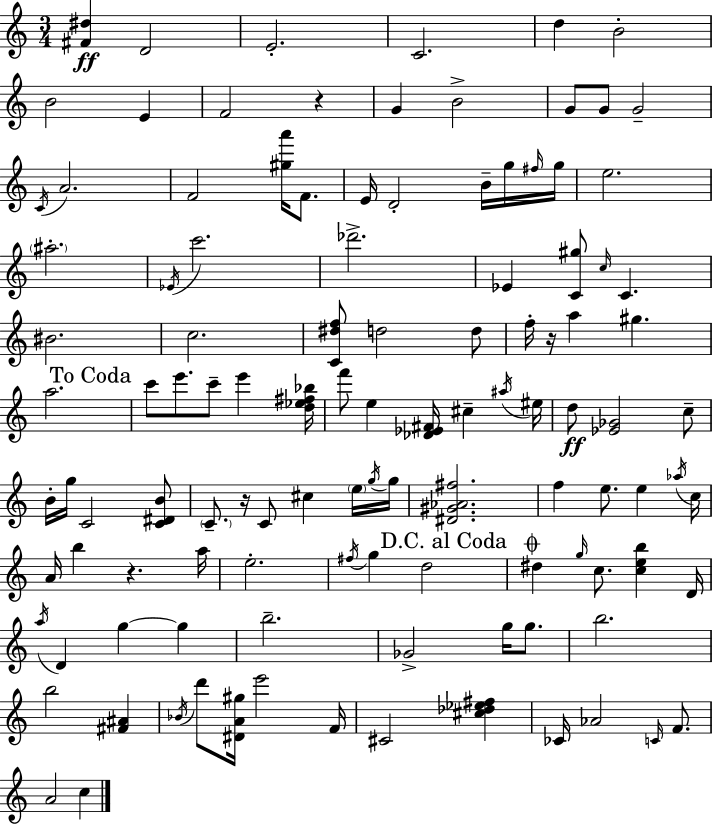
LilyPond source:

{
  \clef treble
  \numericTimeSignature
  \time 3/4
  \key a \minor
  <fis' dis''>4\ff d'2 | e'2.-. | c'2. | d''4 b'2-. | \break b'2 e'4 | f'2 r4 | g'4 b'2-> | g'8 g'8 g'2-- | \break \acciaccatura { c'16 } a'2. | f'2 <gis'' a'''>16 f'8. | e'16 d'2-. b'16-- g''16 \grace { fis''16 } g''16 | e''2. | \break \parenthesize ais''2.-. | \acciaccatura { ees'16 } c'''2. | des'''2.-> | ees'4 <c' gis''>8 \grace { c''16 } c'4. | \break bis'2. | c''2. | <c' dis'' f''>8 d''2 d''8 | f''16-. r16 a''4 gis''4. | \break a''2. | \once \override Score.RehearsalMark.break-visibility = #begin-of-line-invisible \once \override Score.RehearsalMark.self-alignment-X = #RIGHT \mark "To Coda" c'''8 e'''8. c'''8-- e'''4 <d'' ees'' fis'' bes''>16 | f'''8 e''4 <des' ees' fis'>16 cis''4-- \acciaccatura { ais''16 } eis''16 | d''8\ff <ees' ges'>2 c''8-- | \break b'16-. g''16 c'2 <c' dis' b'>8 | \parenthesize c'8.-- r16 c'8 cis''4 \parenthesize e''16 \acciaccatura { g''16 } g''16 | <dis' gis' aes' fis''>2. | f''4 e''8. e''4 \acciaccatura { aes''16 } c''16 | \break a'16 b''4 r4. a''16 | e''2.-. | \acciaccatura { fis''16 } g''4 d''2 | \once \override Score.RehearsalMark.break-visibility = #begin-of-line-invisible \once \override Score.RehearsalMark.self-alignment-X = #RIGHT \mark "D.C. al Coda" <>^\markup { \musicglyph "scripts.coda" } dis''4 \grace { g''16 } c''8. <c'' e'' b''>4 d'16 | \break \acciaccatura { a''16 } d'4 g''4~ g''4 | b''2.-- | ges'2-> g''16 g''8. | b''2. | \break b''2 <fis' ais'>4 | \acciaccatura { bes'16 } d'''8 <dis' a' gis''>16 e'''2 f'16 | cis'2 <cis'' des'' ees'' fis''>4 | ces'16 aes'2 \grace { c'16 } f'8. | \break a'2 c''4 | \bar "|."
}